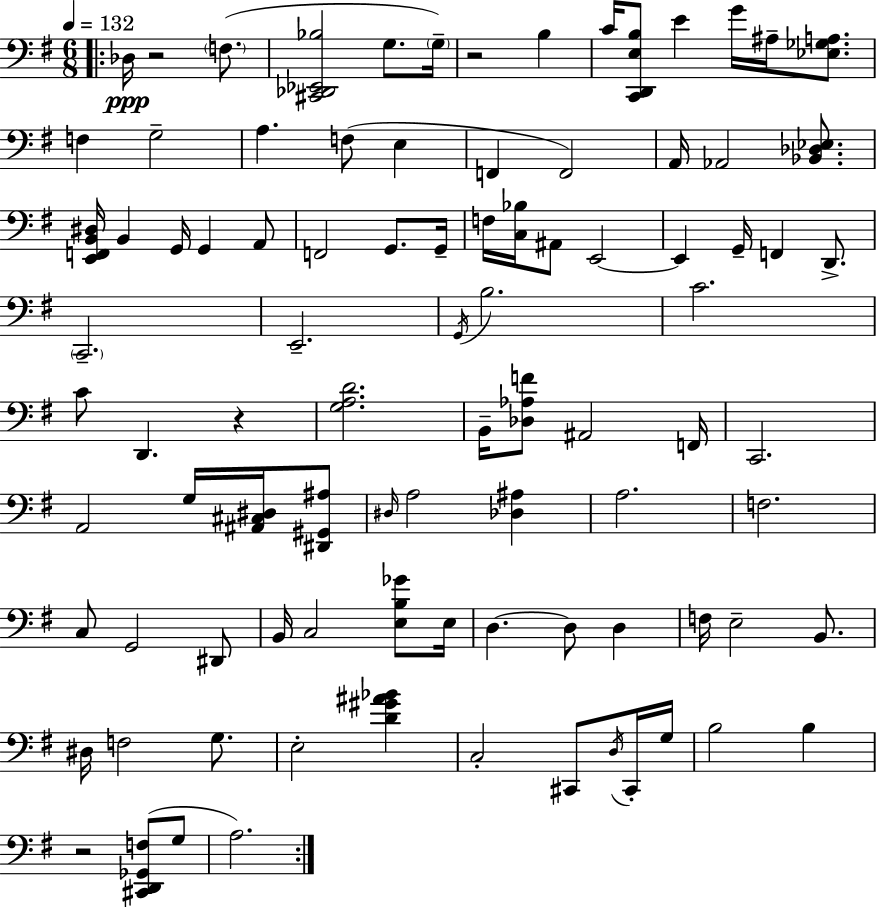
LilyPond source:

{
  \clef bass
  \numericTimeSignature
  \time 6/8
  \key g \major
  \tempo 4 = 132
  \repeat volta 2 { \bar ".|:" des16\ppp r2 \parenthesize f8.( | <cis, des, ees, bes>2 g8. \parenthesize g16--) | r2 b4 | c'16 <c, d, e b>8 e'4 g'16 ais16-- <ees ges a>8. | \break f4 g2-- | a4. f8( e4 | f,4 f,2) | a,16 aes,2 <bes, des ees>8. | \break <e, f, b, dis>16 b,4 g,16 g,4 a,8 | f,2 g,8. g,16-- | f16 <c bes>16 ais,8 e,2~ | e,4 g,16-- f,4 d,8.-> | \break \parenthesize c,2.-- | e,2.-- | \acciaccatura { g,16 } b2. | c'2. | \break c'8 d,4. r4 | <g a d'>2. | b,16-- <des aes f'>8 ais,2 f,16 | c,2. | \break a,2 g16 <ais, cis dis>16 <dis, gis, ais>8 | \grace { dis16 } a2 <des ais>4 | a2. | f2. | \break c8 g,2 dis,8 | b,16 c2 <e b ges'>8 e16 | d4.~ d8 d4 | f16 e2-- b,8. | \break dis16 f2 g8. | e2-. <d' gis' ais' bes'>4 | c2-. cis,8 \acciaccatura { d16 } cis,16-. g16 | b2 b4 | \break r2 <cis, d, ges, f>8( g8 | a2.) | }
}